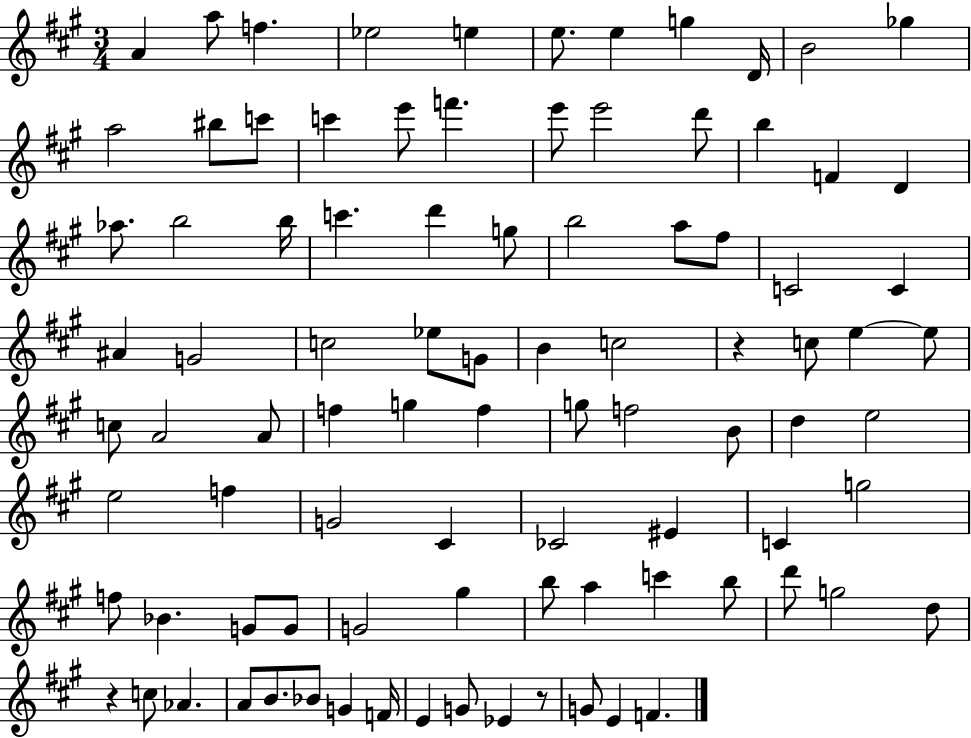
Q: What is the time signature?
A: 3/4